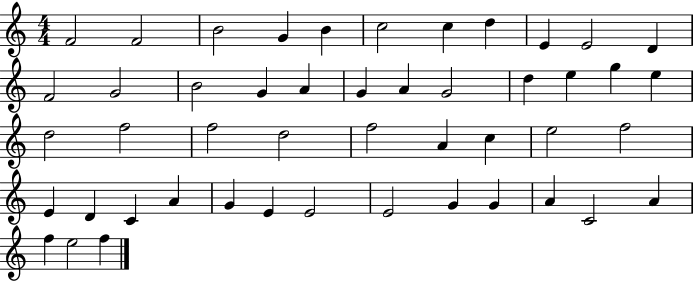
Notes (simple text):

F4/h F4/h B4/h G4/q B4/q C5/h C5/q D5/q E4/q E4/h D4/q F4/h G4/h B4/h G4/q A4/q G4/q A4/q G4/h D5/q E5/q G5/q E5/q D5/h F5/h F5/h D5/h F5/h A4/q C5/q E5/h F5/h E4/q D4/q C4/q A4/q G4/q E4/q E4/h E4/h G4/q G4/q A4/q C4/h A4/q F5/q E5/h F5/q